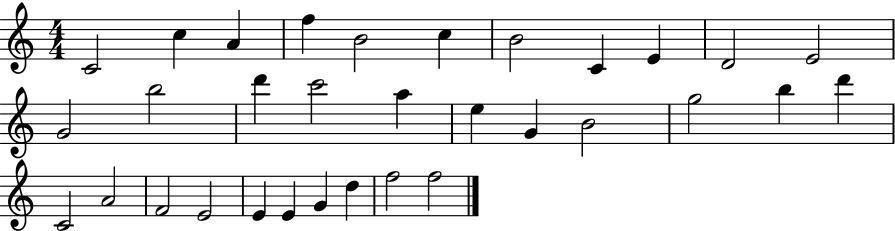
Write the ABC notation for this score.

X:1
T:
M:4/4
L:1/8
K:C
C4 c2 A2 | f2 B4 c2 | B4 C2 E2 | D4 E4 |
G4 b4 | d'2 c'4 a2 | e2 G2 B4 | g4 b2 d'2 |
C4 A4 | F4 E4 | E2 E2 G2 d2 | f4 f4 |]